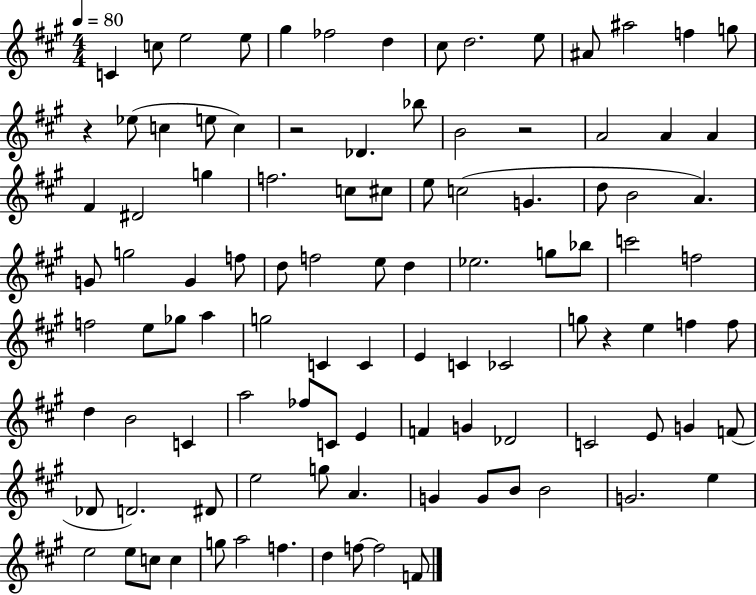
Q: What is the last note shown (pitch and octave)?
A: F4